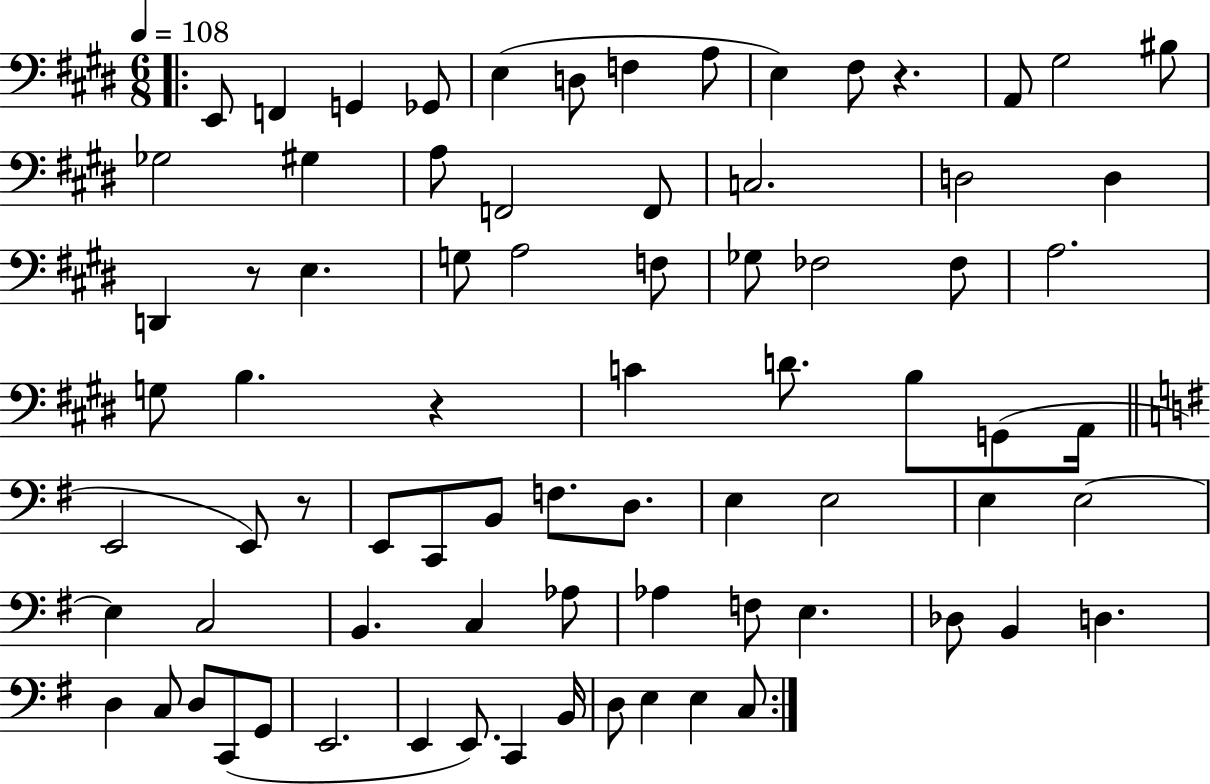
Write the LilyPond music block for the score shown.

{
  \clef bass
  \numericTimeSignature
  \time 6/8
  \key e \major
  \tempo 4 = 108
  \repeat volta 2 { \bar ".|:" e,8 f,4 g,4 ges,8 | e4( d8 f4 a8 | e4) fis8 r4. | a,8 gis2 bis8 | \break ges2 gis4 | a8 f,2 f,8 | c2. | d2 d4 | \break d,4 r8 e4. | g8 a2 f8 | ges8 fes2 fes8 | a2. | \break g8 b4. r4 | c'4 d'8. b8 g,8( a,16 | \bar "||" \break \key g \major e,2 e,8) r8 | e,8 c,8 b,8 f8. d8. | e4 e2 | e4 e2~ | \break e4 c2 | b,4. c4 aes8 | aes4 f8 e4. | des8 b,4 d4. | \break d4 c8 d8 c,8( g,8 | e,2. | e,4 e,8.) c,4 b,16 | d8 e4 e4 c8 | \break }
}